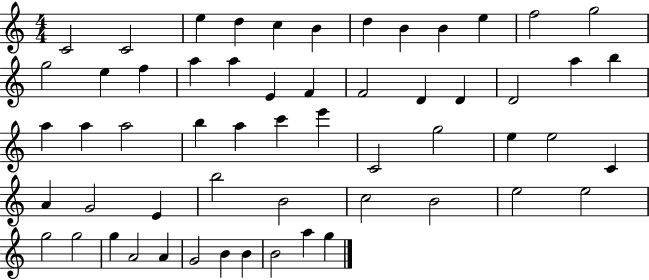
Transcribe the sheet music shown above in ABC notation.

X:1
T:
M:4/4
L:1/8
K:C
C4 C4 | e2 d2 c2 B2 | d2 B2 B2 e2 | f4 g4 |
g4 e2 f2 | a2 a2 E2 F2 | F4 D2 D2 | D4 a2 b2 |
a2 a2 a4 | b2 a2 c'2 e'2 | C4 g4 | e2 e4 C2 |
A2 G4 E2 | b4 B4 | c4 B4 | e4 e4 |
g4 g4 | g2 A4 A2 | G4 B2 B2 | B4 a2 g2 |]